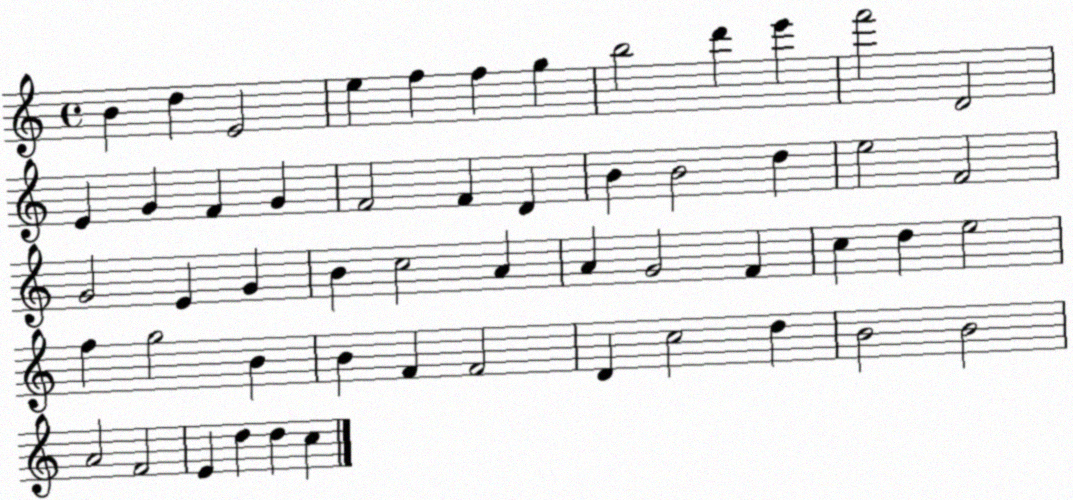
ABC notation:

X:1
T:
M:C
L:1/8
K:C
B2 d2 E4 | e2 f2 f2 g2 | b4 d'2 e'2 | f'4 D4 |
E2 G2 F2 G2 | F4 F2 D2 | B2 B4 d2 | e4 F4 |
G4 E2 G2 | B2 c4 A2 | A2 G4 F2 | c2 d2 e4 |
f2 g4 B2 | B2 F2 F4 | D2 c4 d2 | B4 B4 |
A4 F4 | E2 d2 d2 c2 |]